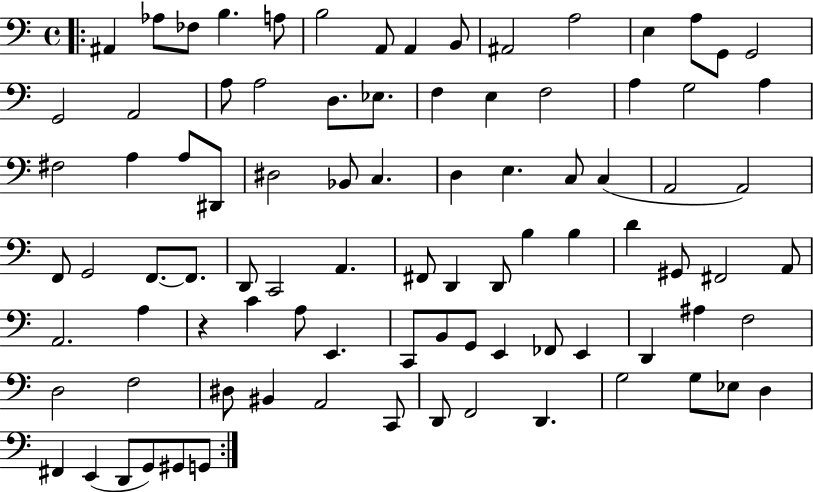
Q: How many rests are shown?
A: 1